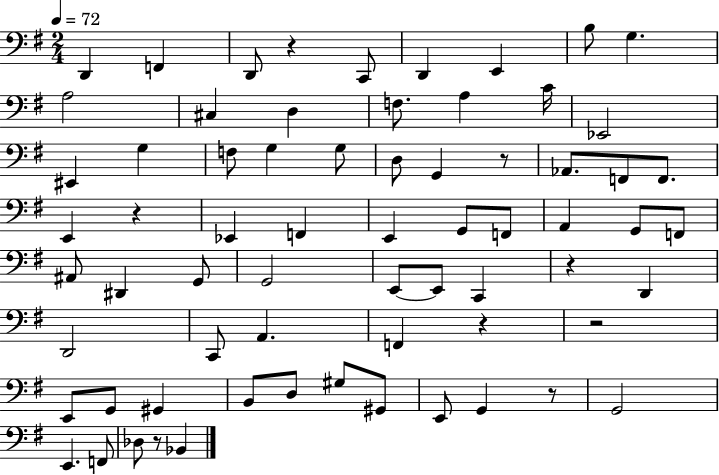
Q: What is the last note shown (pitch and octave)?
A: Bb2